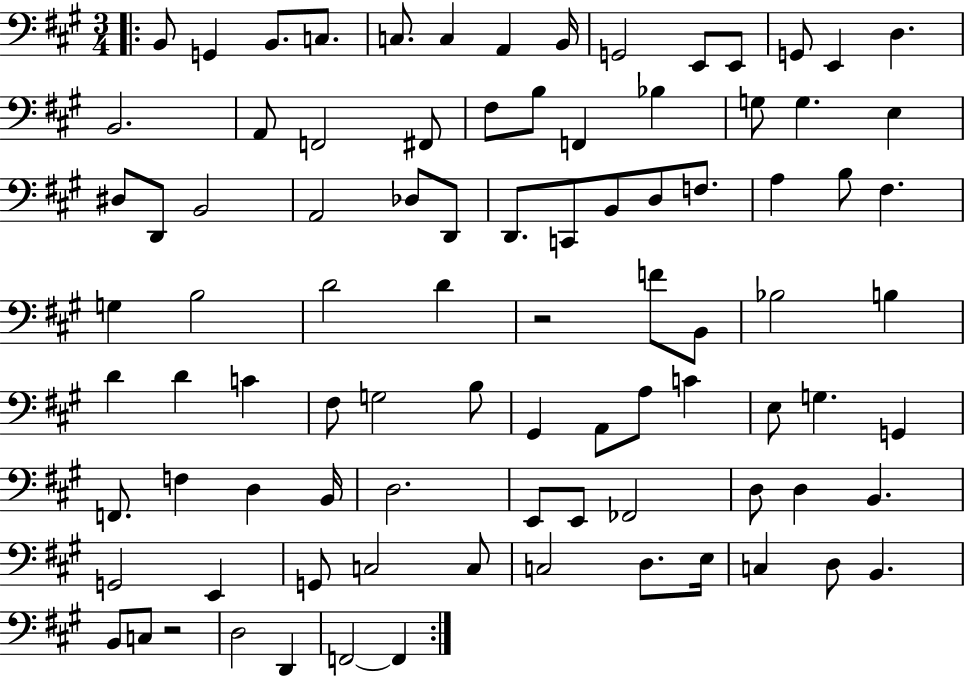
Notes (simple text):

B2/e G2/q B2/e. C3/e. C3/e. C3/q A2/q B2/s G2/h E2/e E2/e G2/e E2/q D3/q. B2/h. A2/e F2/h F#2/e F#3/e B3/e F2/q Bb3/q G3/e G3/q. E3/q D#3/e D2/e B2/h A2/h Db3/e D2/e D2/e. C2/e B2/e D3/e F3/e. A3/q B3/e F#3/q. G3/q B3/h D4/h D4/q R/h F4/e B2/e Bb3/h B3/q D4/q D4/q C4/q F#3/e G3/h B3/e G#2/q A2/e A3/e C4/q E3/e G3/q. G2/q F2/e. F3/q D3/q B2/s D3/h. E2/e E2/e Fb2/h D3/e D3/q B2/q. G2/h E2/q G2/e C3/h C3/e C3/h D3/e. E3/s C3/q D3/e B2/q. B2/e C3/e R/h D3/h D2/q F2/h F2/q